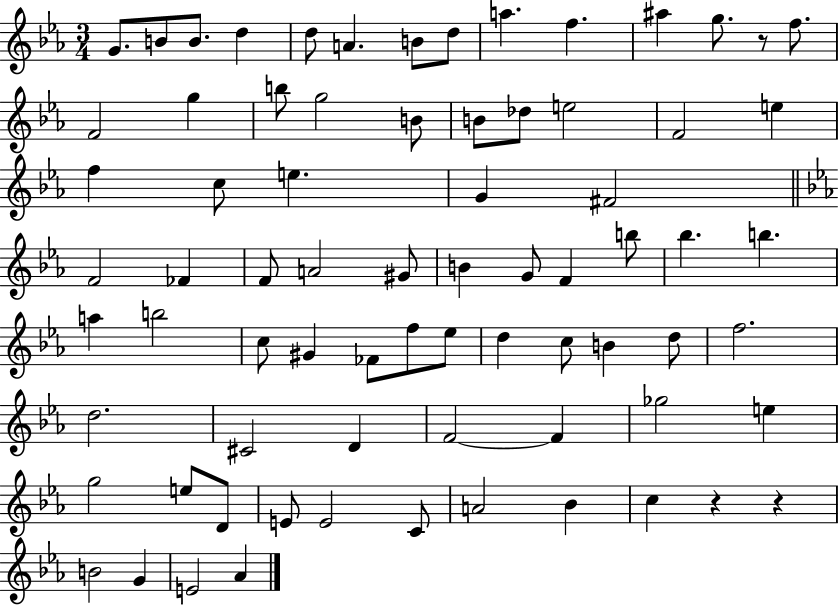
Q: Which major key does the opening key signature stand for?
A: Eb major